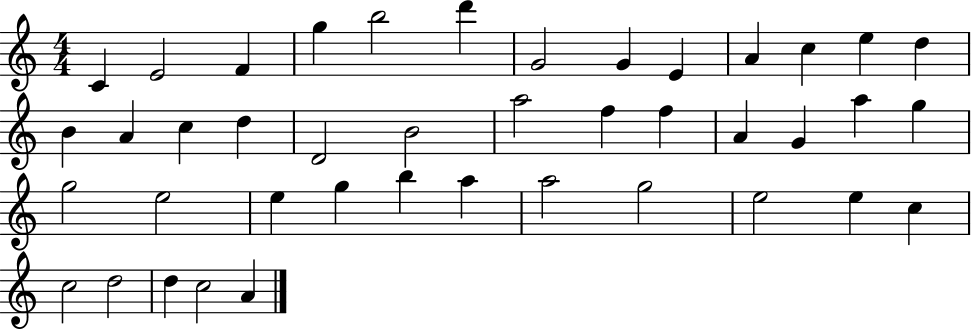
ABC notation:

X:1
T:
M:4/4
L:1/8
K:C
C2 E4 F2 | g2 b4 d'2 | G4 G2 E2 | A2 c2 e2 d2 |
B2 A2 c2 d2 | D4 B4 | a4 f2 f2 | A2 G2 a2 g2 |
g4 e4 | e2 g2 b2 a2 | a4 g4 | e4 e2 c2 |
c4 d4 | d2 c4 A2 |]